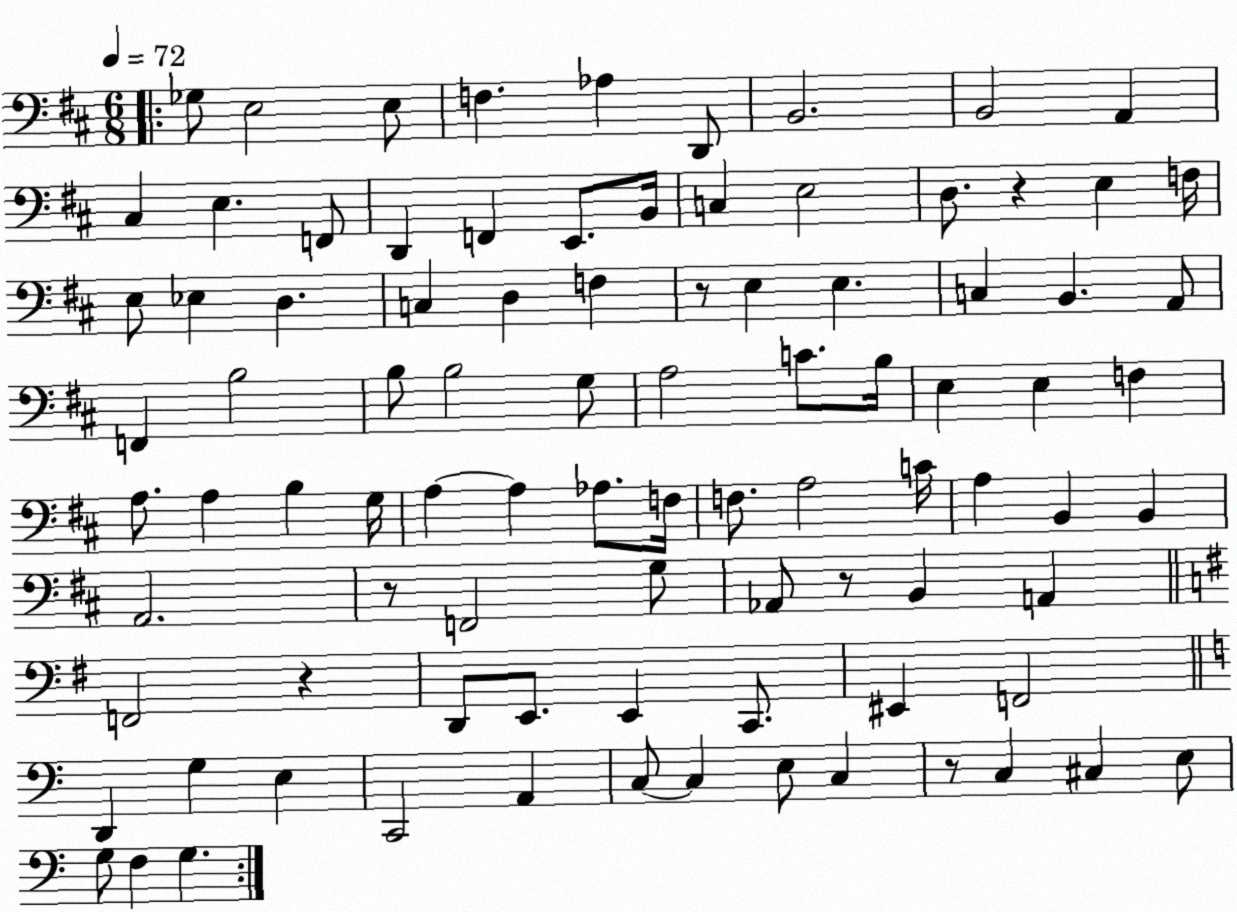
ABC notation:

X:1
T:
M:6/8
L:1/8
Q:1/4=72
K:D clef=bass
|: _G, E,4 E, | =F,3 _A,2 D,, | B,,6 | B,,4 A,,2 |
C,2 E,3 =F,, | D,,2 =F,,2 E,,3/2 B,,/2 | =C,2 E,4 | D,3/2 z2 E,2 =F,/2 |
E, _E,2 D,3 | =C,2 D,2 =F,2 | z E,2 E,3 | =C,2 B,,3 A,, |
=F,,2 B,4 | B, B,4 G, | A,4 =C3/2 B,/2 | E,2 E,2 =F,2 |
A,3/2 A,2 B,2 G,/2 | A,2- A,2 _A,3/2 =F,/2 | =F,3/2 A,4 =C/2 | A,2 B,,2 B,,2 |
A,,6 | z =F,,4 G, | _A,, z B,,2 =A,,2 ||
K:G clef=bass
=F,,4 z2 | D,, E,,3/2 E,,2 C,,3/2 | ^E,,2 =F,,4 ||
K:Am clef=bass
D,,2 G,2 E,2 | C,,4 A,,2 | C,- C,2 E, C,2 | z C,2 ^C,2 E, |
G, F,2 G,3 :|